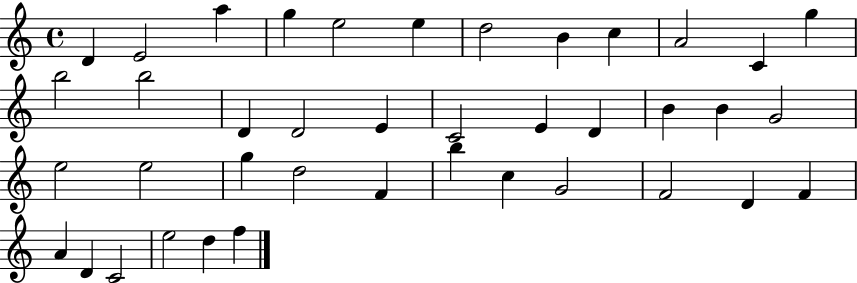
{
  \clef treble
  \time 4/4
  \defaultTimeSignature
  \key c \major
  d'4 e'2 a''4 | g''4 e''2 e''4 | d''2 b'4 c''4 | a'2 c'4 g''4 | \break b''2 b''2 | d'4 d'2 e'4 | c'2 e'4 d'4 | b'4 b'4 g'2 | \break e''2 e''2 | g''4 d''2 f'4 | b''4 c''4 g'2 | f'2 d'4 f'4 | \break a'4 d'4 c'2 | e''2 d''4 f''4 | \bar "|."
}